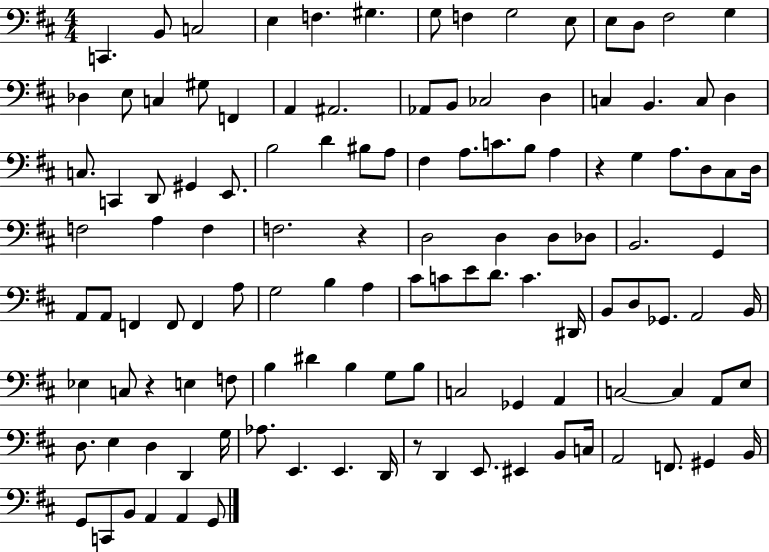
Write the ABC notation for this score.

X:1
T:
M:4/4
L:1/8
K:D clef=bass
=C,,3 B,, =C,4 | E,2 =F,3 ^G,3 | G, =F,2 G,4 E, | E, D, F,4 G,2 |
_D,2 E, =C,2 ^G, =F,,2 | A,,2 ^A,,6 | _A,, B,, _C,4 D,2 | =C,2 B,,3 =C, D,2 |
=C,3/2 =C,,2 D,, ^G,,2 E,,3/2 | B,4 D2 ^B, A, | F,2 A,3/2 =C3/2 B, A,2 | z2 G,2 A,3/2 D, C, D,/2 |
=F,4 A,2 =F,2 | =F,6 z2 | D,4 D,2 D, _D, | B,,6 G,,2 |
A,, A,, =F,,2 =F,, =F,,2 A, | G,4 B,2 A,2 | C =C E D3/2 =C3 ^D,,/2 | B,, D, _G,,3/2 A,,4 B,,/2 |
_E,2 =C, z2 =E,2 =F, | B,2 ^D2 B,2 G, B, | =C,4 _G,,2 A,,2 | =C,4- =C,2 A,, E, |
D,3/2 E,2 D,2 D,,2 G,/2 | _A,3/2 E,,3 E,,3 D,,/2 | z D,,2 E,,3/2 ^E,,2 B,, =C,/2 | A,,4 =F,,3/2 ^G,,2 B,,/2 |
G,, =C,, B,, A,,2 A,,2 G,, |]